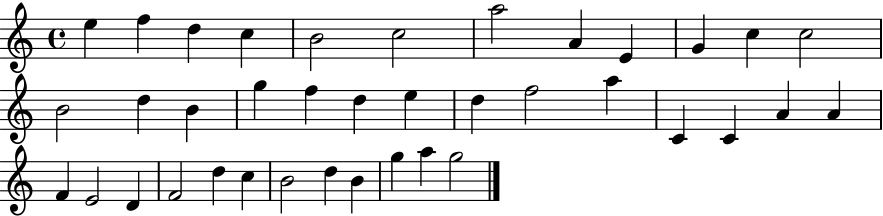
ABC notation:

X:1
T:
M:C
L:1/8
K:C
e2 f2 d2 c2 | B4 c4 | a4 A2 E2 | G2 c2 c4 |
B4 d2 B2 | g2 f2 d2 e2 | d2 f4 a2 | C2 C2 A2 A2 |
F2 E4 D2 | F4 d2 c2 | B4 d2 B2 | g2 a2 g4 |]